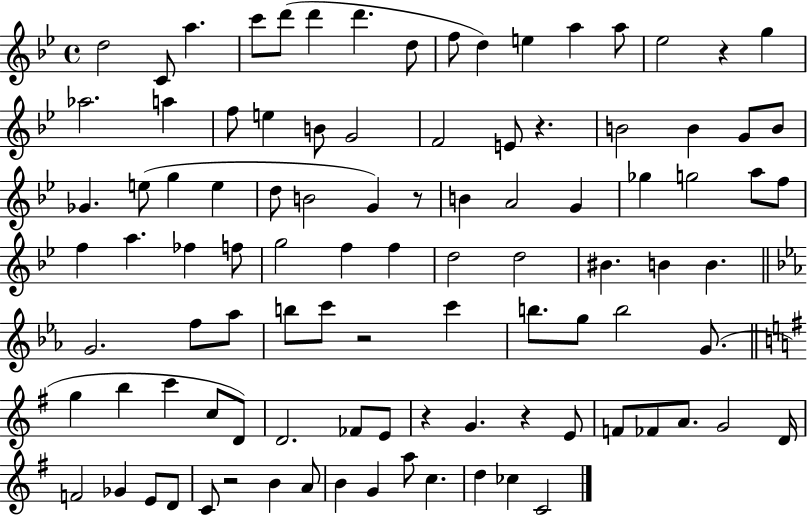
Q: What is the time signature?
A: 4/4